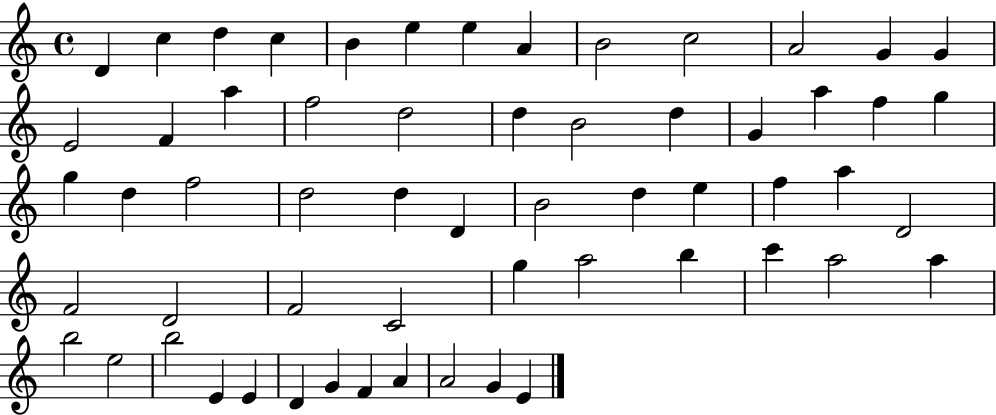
D4/q C5/q D5/q C5/q B4/q E5/q E5/q A4/q B4/h C5/h A4/h G4/q G4/q E4/h F4/q A5/q F5/h D5/h D5/q B4/h D5/q G4/q A5/q F5/q G5/q G5/q D5/q F5/h D5/h D5/q D4/q B4/h D5/q E5/q F5/q A5/q D4/h F4/h D4/h F4/h C4/h G5/q A5/h B5/q C6/q A5/h A5/q B5/h E5/h B5/h E4/q E4/q D4/q G4/q F4/q A4/q A4/h G4/q E4/q